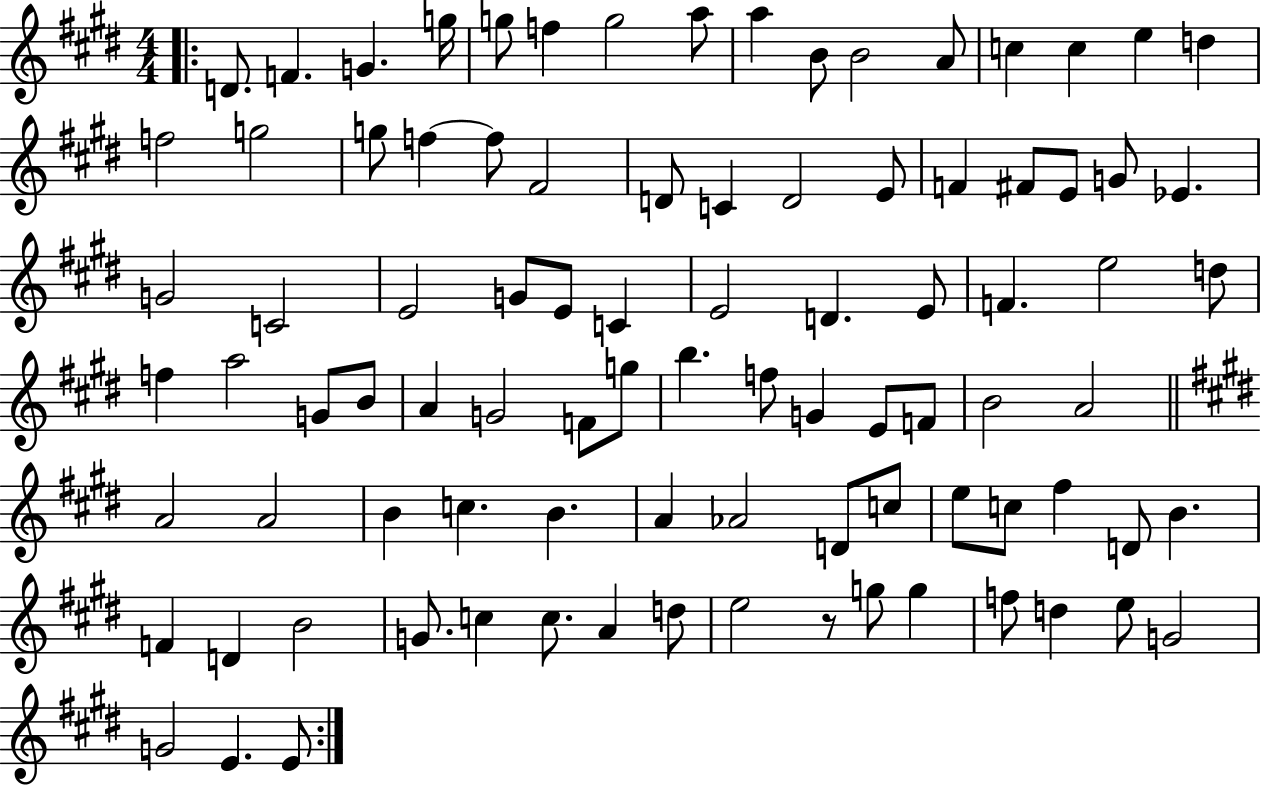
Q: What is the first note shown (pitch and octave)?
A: D4